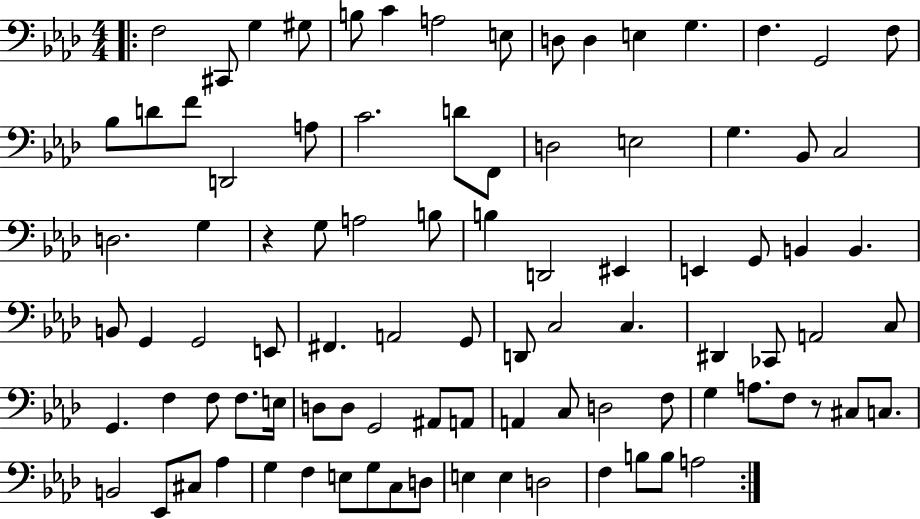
{
  \clef bass
  \numericTimeSignature
  \time 4/4
  \key aes \major
  \repeat volta 2 { \bar ".|:" f2 cis,8 g4 gis8 | b8 c'4 a2 e8 | d8 d4 e4 g4. | f4. g,2 f8 | \break bes8 d'8 f'8 d,2 a8 | c'2. d'8 f,8 | d2 e2 | g4. bes,8 c2 | \break d2. g4 | r4 g8 a2 b8 | b4 d,2 eis,4 | e,4 g,8 b,4 b,4. | \break b,8 g,4 g,2 e,8 | fis,4. a,2 g,8 | d,8 c2 c4. | dis,4 ces,8 a,2 c8 | \break g,4. f4 f8 f8. e16 | d8 d8 g,2 ais,8 a,8 | a,4 c8 d2 f8 | g4 a8. f8 r8 cis8 c8. | \break b,2 ees,8 cis8 aes4 | g4 f4 e8 g8 c8 d8 | e4 e4 d2 | f4 b8 b8 a2 | \break }
}